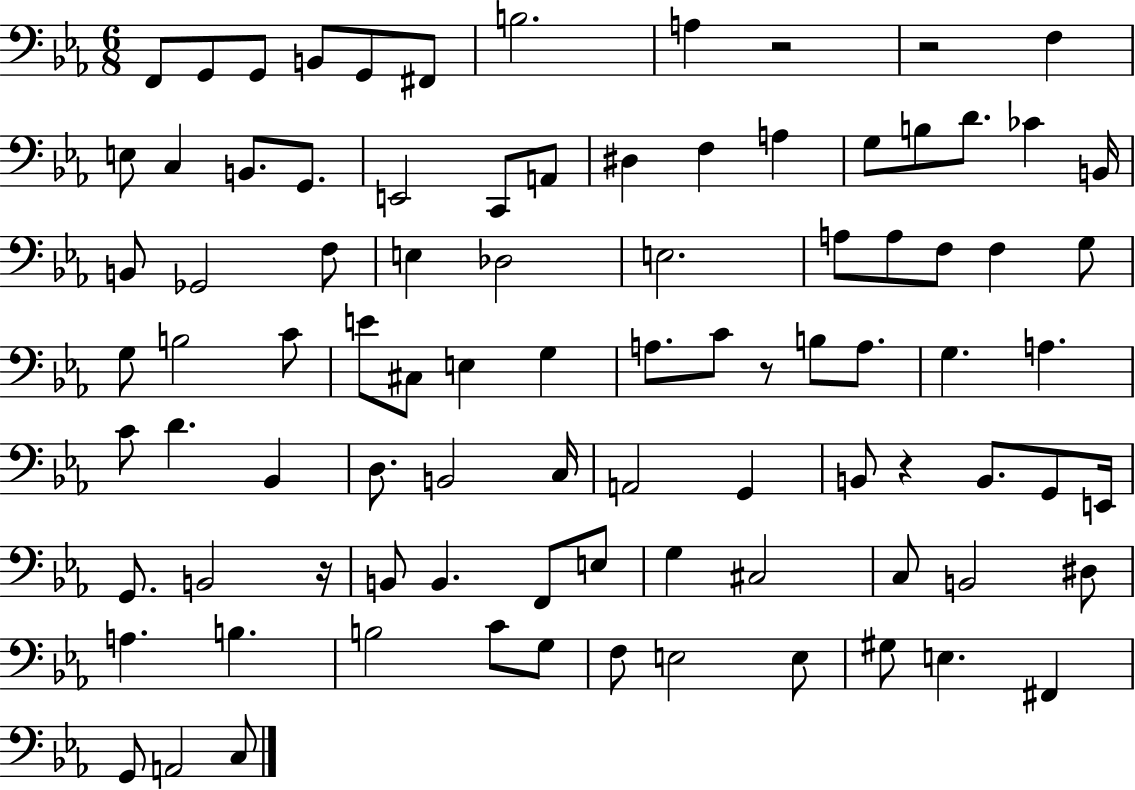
F2/e G2/e G2/e B2/e G2/e F#2/e B3/h. A3/q R/h R/h F3/q E3/e C3/q B2/e. G2/e. E2/h C2/e A2/e D#3/q F3/q A3/q G3/e B3/e D4/e. Cb4/q B2/s B2/e Gb2/h F3/e E3/q Db3/h E3/h. A3/e A3/e F3/e F3/q G3/e G3/e B3/h C4/e E4/e C#3/e E3/q G3/q A3/e. C4/e R/e B3/e A3/e. G3/q. A3/q. C4/e D4/q. Bb2/q D3/e. B2/h C3/s A2/h G2/q B2/e R/q B2/e. G2/e E2/s G2/e. B2/h R/s B2/e B2/q. F2/e E3/e G3/q C#3/h C3/e B2/h D#3/e A3/q. B3/q. B3/h C4/e G3/e F3/e E3/h E3/e G#3/e E3/q. F#2/q G2/e A2/h C3/e